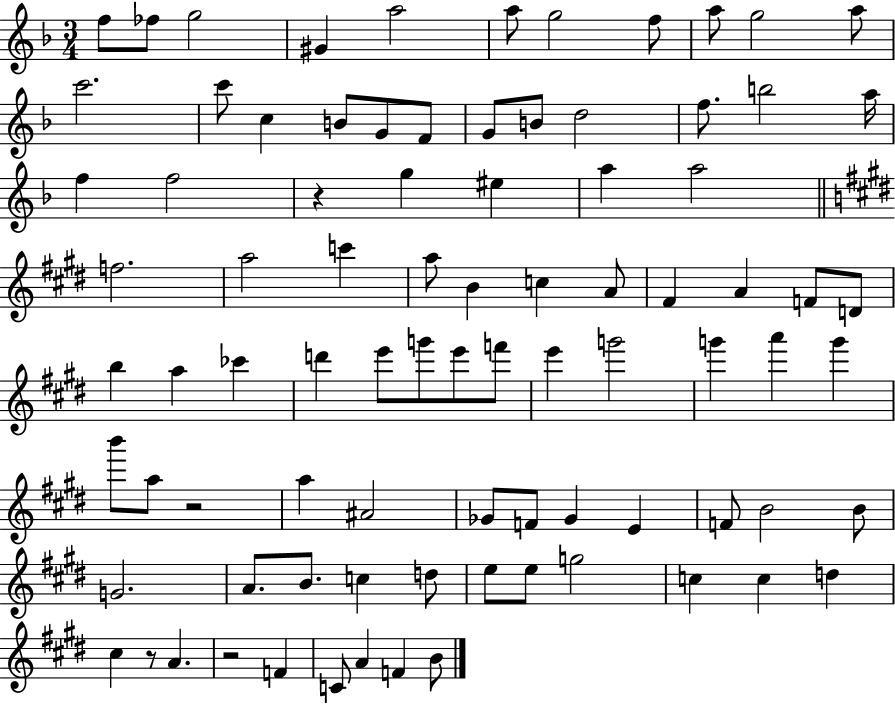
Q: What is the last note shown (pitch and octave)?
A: B4